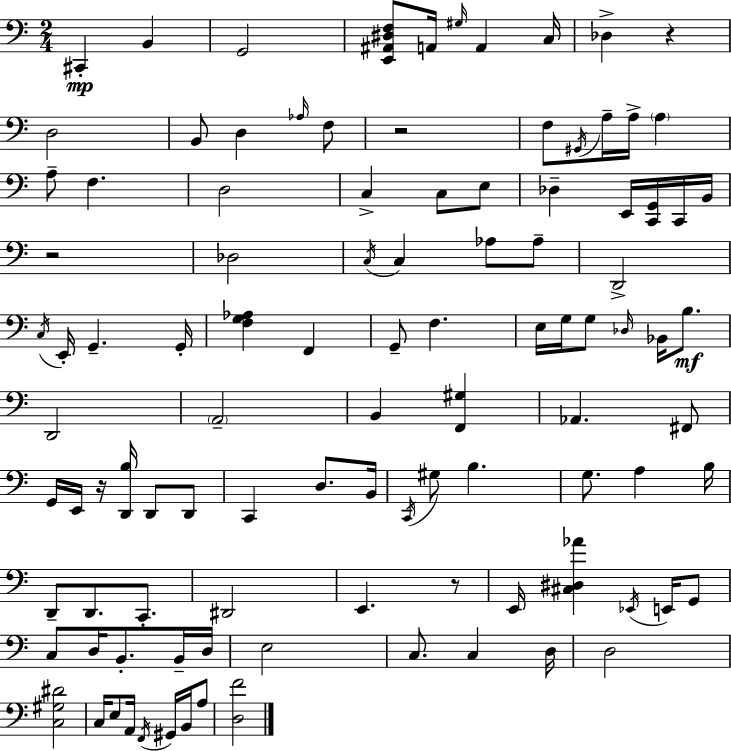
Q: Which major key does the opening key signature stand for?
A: C major